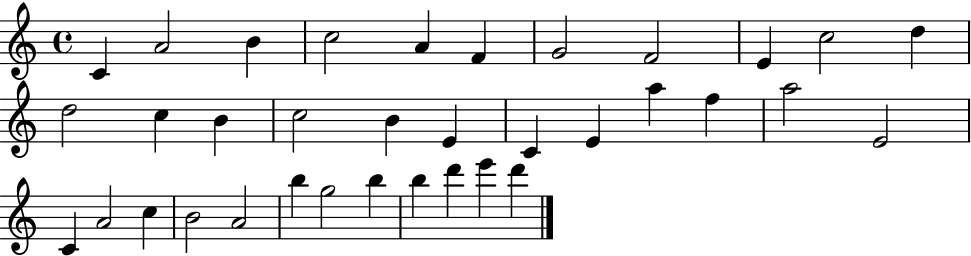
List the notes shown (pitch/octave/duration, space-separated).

C4/q A4/h B4/q C5/h A4/q F4/q G4/h F4/h E4/q C5/h D5/q D5/h C5/q B4/q C5/h B4/q E4/q C4/q E4/q A5/q F5/q A5/h E4/h C4/q A4/h C5/q B4/h A4/h B5/q G5/h B5/q B5/q D6/q E6/q D6/q